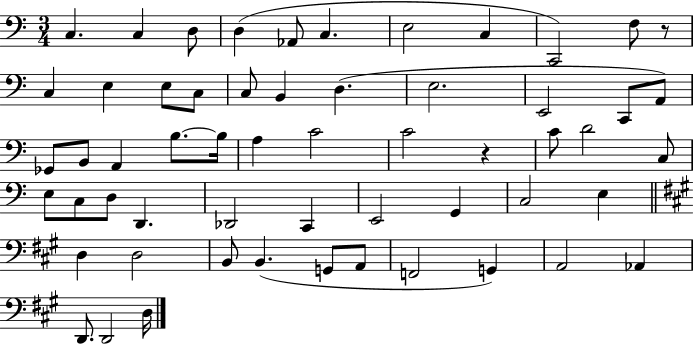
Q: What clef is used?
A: bass